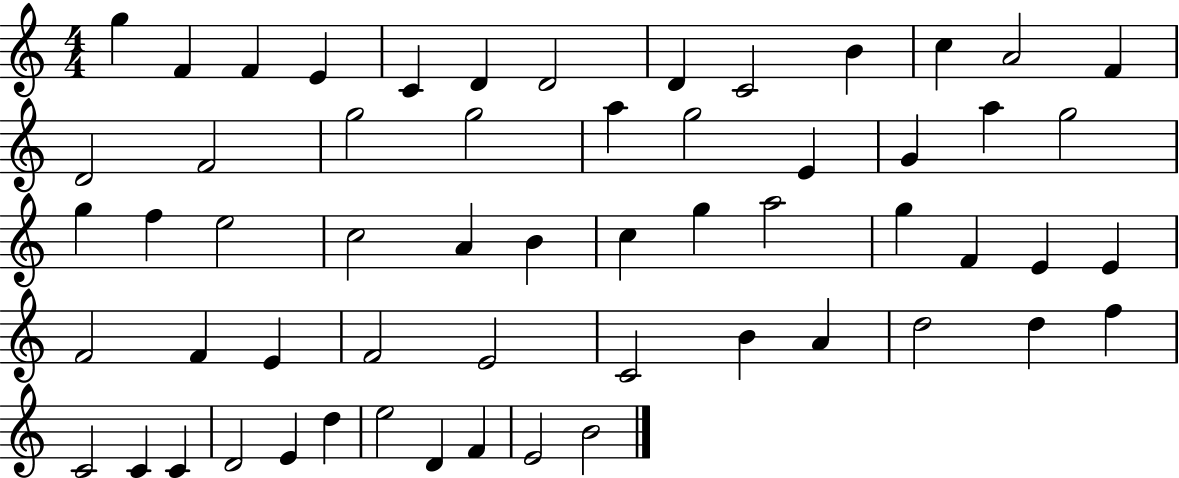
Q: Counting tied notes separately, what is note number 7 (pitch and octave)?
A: D4